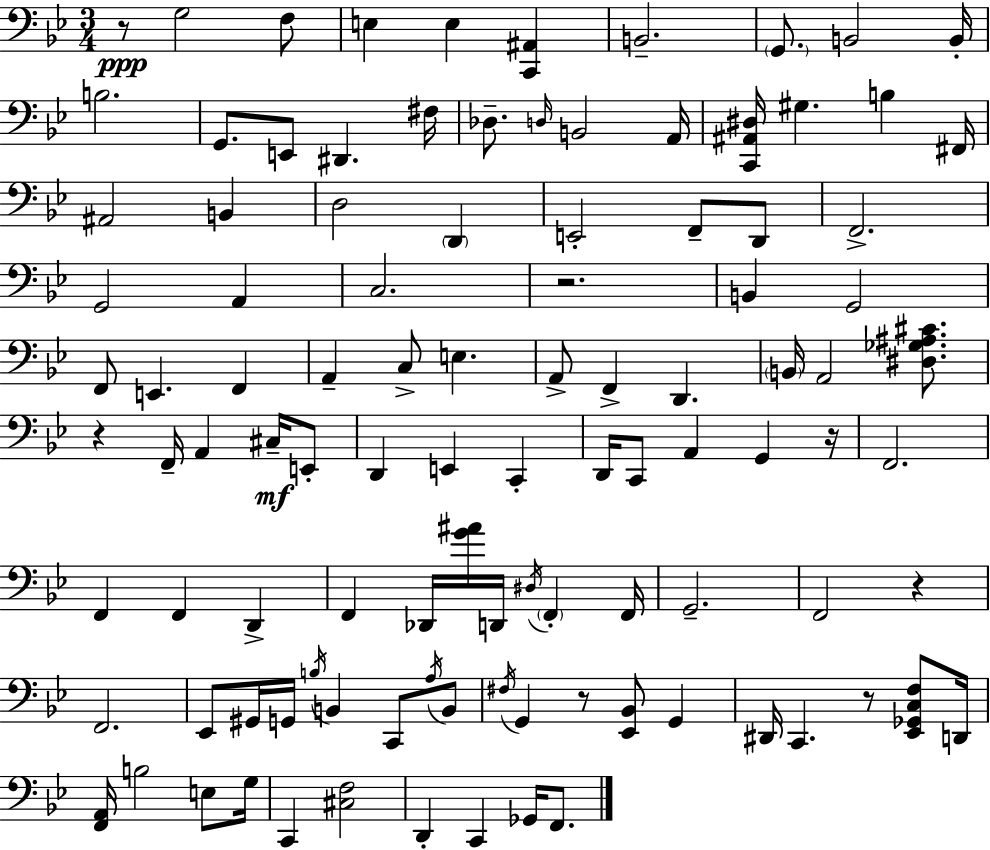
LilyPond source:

{
  \clef bass
  \numericTimeSignature
  \time 3/4
  \key bes \major
  r8\ppp g2 f8 | e4 e4 <c, ais,>4 | b,2.-- | \parenthesize g,8. b,2 b,16-. | \break b2. | g,8. e,8 dis,4. fis16 | des8.-- \grace { d16 } b,2 a,16 | <c, ais, dis>16 gis4. b4 fis,16 | \break ais,2 b,4 | d2 \parenthesize d,4 | e,2-. f,8-- d,8 | f,2.-> | \break g,2 a,4 | c2. | r2. | b,4 g,2 | \break f,8 e,4. f,4 | a,4-- c8-> e4. | a,8-> f,4-> d,4. | \parenthesize b,16 a,2 <dis ges ais cis'>8. | \break r4 f,16-- a,4 cis16--\mf e,8-. | d,4 e,4 c,4-. | d,16 c,8 a,4 g,4 r16 | f,2. | \break f,4 f,4 d,4-> | f,4 des,16 <g' ais'>16 d,16 \acciaccatura { dis16 } \parenthesize f,4-. f,16 | g,2.-- | f,2 r4 | \break f,2. | ees,8 gis,16 g,16 \acciaccatura { b16 } b,4 c,8 \acciaccatura { a16 } b,8 | \acciaccatura { fis16 } g,4 r8 <ees, bes,>8 g,4 | dis,16 c,4. r8 <ees, ges, c f>8 d,16 | \break <f, a,>16 b2 e8 g16 | c,4 <cis f>2 | d,4-. c,4 ges,16 f,8. | \bar "|."
}